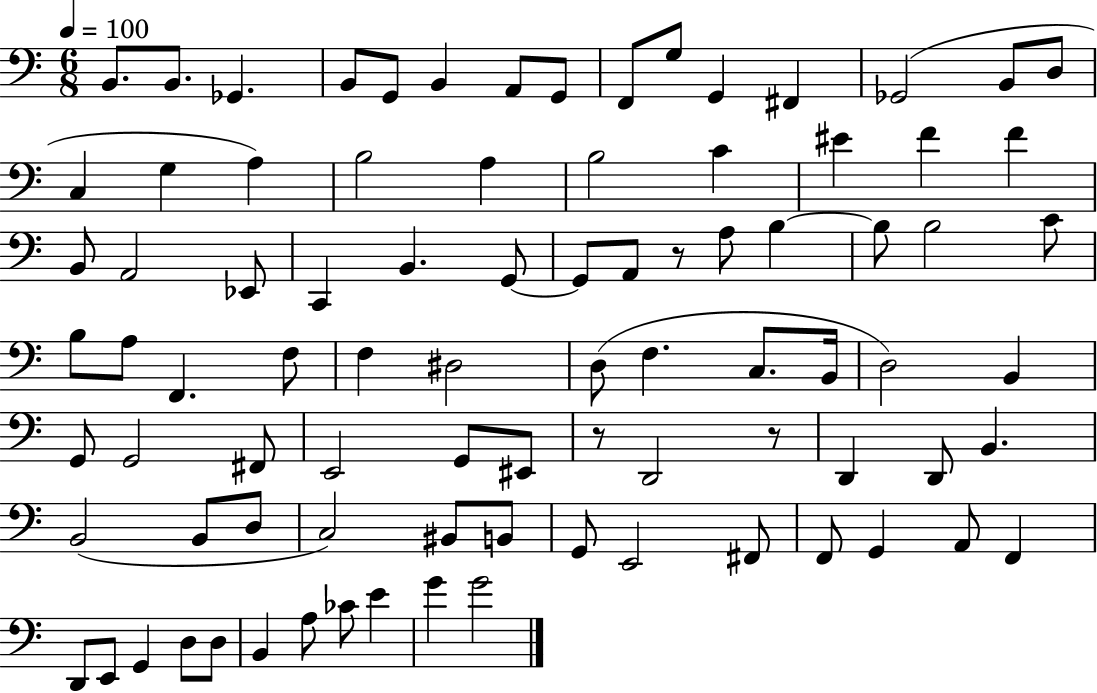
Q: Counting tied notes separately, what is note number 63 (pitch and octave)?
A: D3